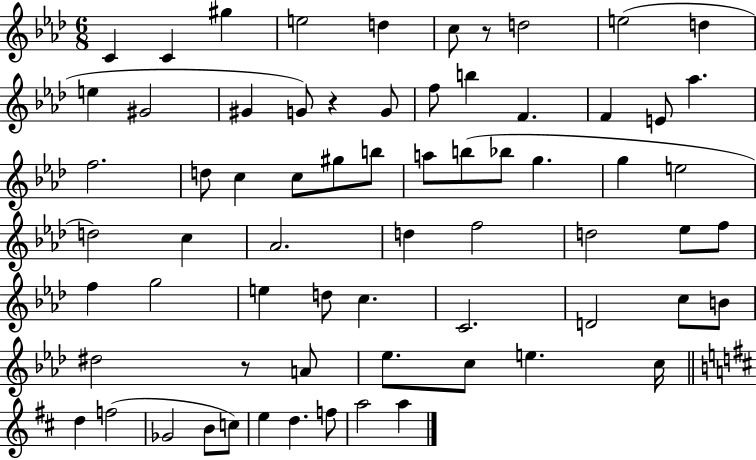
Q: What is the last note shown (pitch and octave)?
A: A5